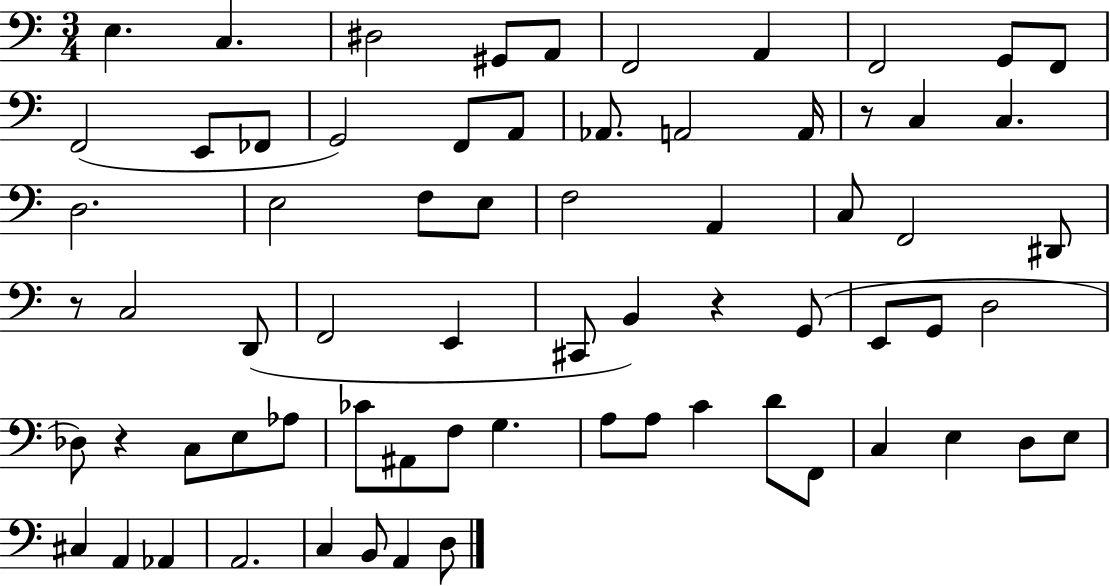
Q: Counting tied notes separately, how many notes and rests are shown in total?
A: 69